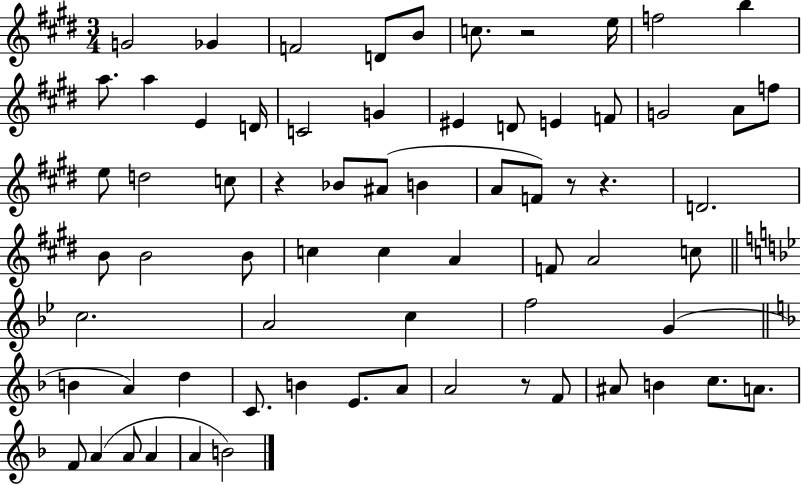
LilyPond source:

{
  \clef treble
  \numericTimeSignature
  \time 3/4
  \key e \major
  g'2 ges'4 | f'2 d'8 b'8 | c''8. r2 e''16 | f''2 b''4 | \break a''8. a''4 e'4 d'16 | c'2 g'4 | eis'4 d'8 e'4 f'8 | g'2 a'8 f''8 | \break e''8 d''2 c''8 | r4 bes'8 ais'8( b'4 | a'8 f'8) r8 r4. | d'2. | \break b'8 b'2 b'8 | c''4 c''4 a'4 | f'8 a'2 c''8 | \bar "||" \break \key g \minor c''2. | a'2 c''4 | f''2 g'4( | \bar "||" \break \key f \major b'4 a'4) d''4 | c'8. b'4 e'8. a'8 | a'2 r8 f'8 | ais'8 b'4 c''8. a'8. | \break f'8 a'4( a'8 a'4 | a'4 b'2) | \bar "|."
}